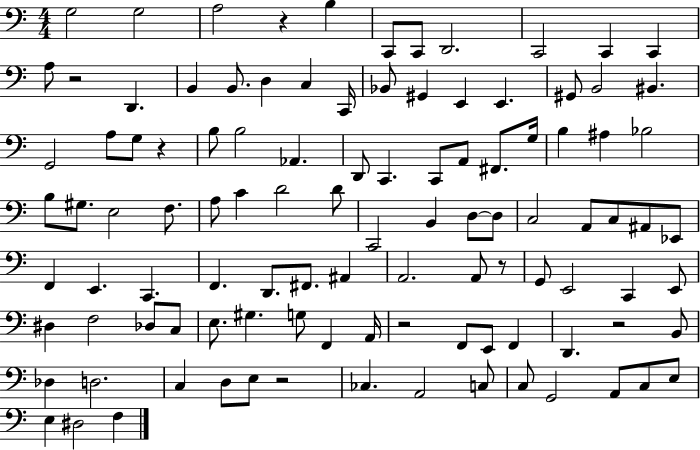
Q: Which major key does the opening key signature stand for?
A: C major